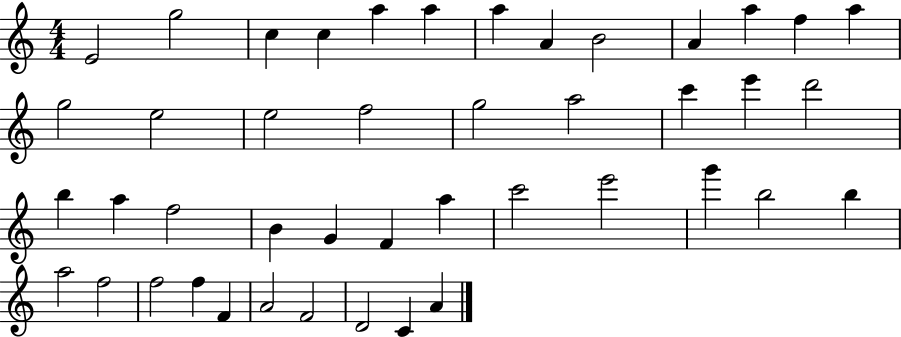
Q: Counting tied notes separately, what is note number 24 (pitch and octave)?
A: A5